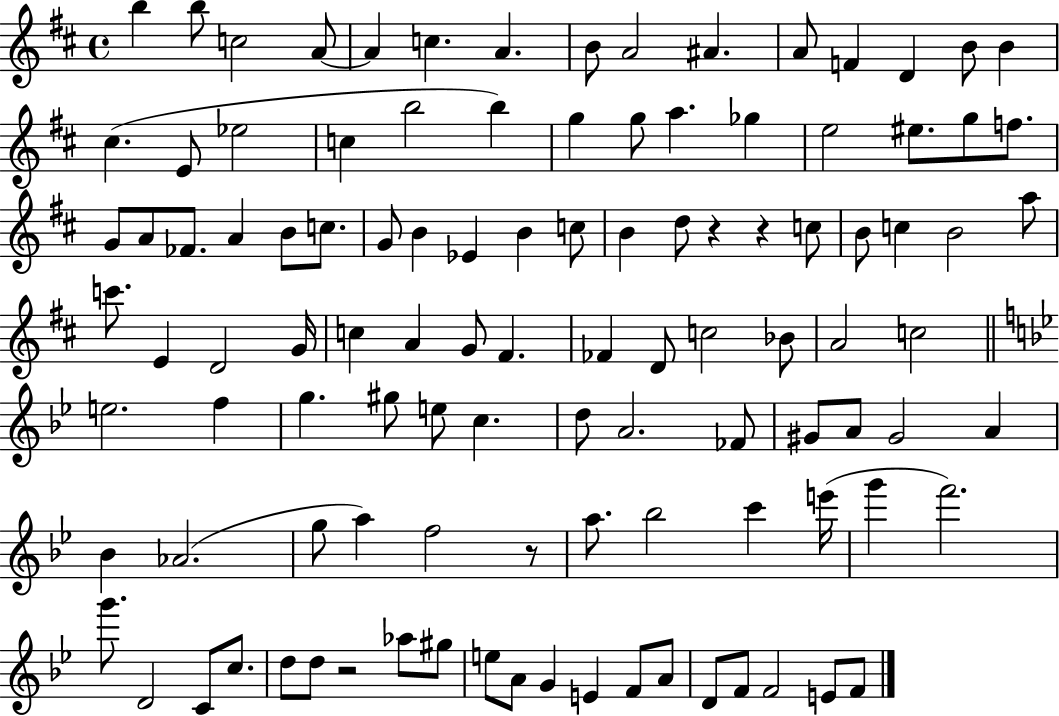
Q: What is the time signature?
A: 4/4